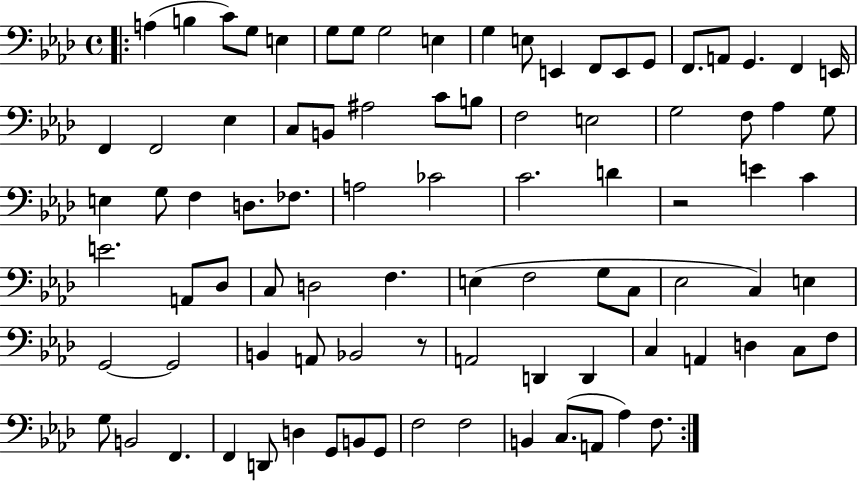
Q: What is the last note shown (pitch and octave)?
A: F3